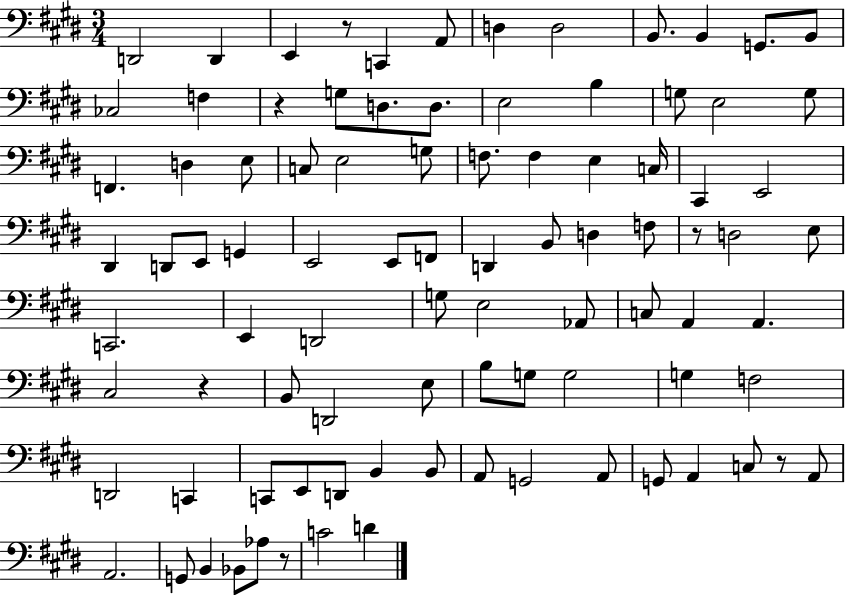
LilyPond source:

{
  \clef bass
  \numericTimeSignature
  \time 3/4
  \key e \major
  d,2 d,4 | e,4 r8 c,4 a,8 | d4 d2 | b,8. b,4 g,8. b,8 | \break ces2 f4 | r4 g8 d8. d8. | e2 b4 | g8 e2 g8 | \break f,4. d4 e8 | c8 e2 g8 | f8. f4 e4 c16 | cis,4 e,2 | \break dis,4 d,8 e,8 g,4 | e,2 e,8 f,8 | d,4 b,8 d4 f8 | r8 d2 e8 | \break c,2. | e,4 d,2 | g8 e2 aes,8 | c8 a,4 a,4. | \break cis2 r4 | b,8 d,2 e8 | b8 g8 g2 | g4 f2 | \break d,2 c,4 | c,8 e,8 d,8 b,4 b,8 | a,8 g,2 a,8 | g,8 a,4 c8 r8 a,8 | \break a,2. | g,8 b,4 bes,8 aes8 r8 | c'2 d'4 | \bar "|."
}